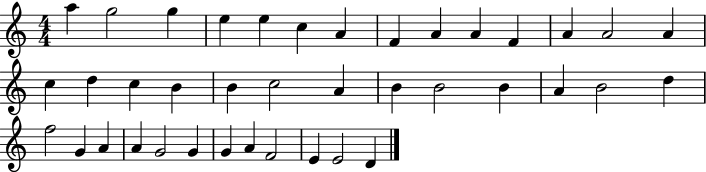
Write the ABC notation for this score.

X:1
T:
M:4/4
L:1/8
K:C
a2 g4 g2 | e2 e2 c2 A2 | F2 A2 A2 F2 | A2 A4 A2 |
c2 d2 c2 B2 | B2 c4 A2 | B2 B4 B2 | A2 B4 d2 |
f4 G2 A2 | A2 G4 G2 | G2 A2 F4 | E2 E4 D2 |]